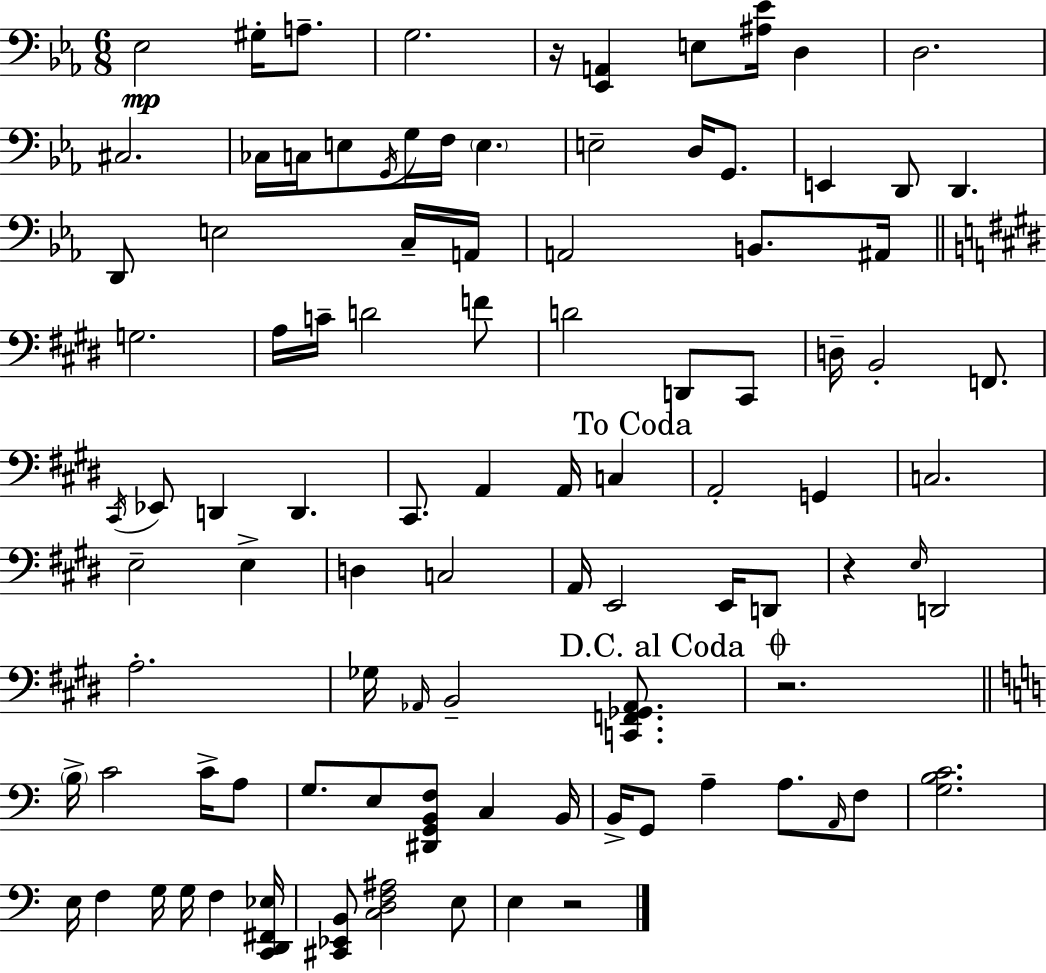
Eb3/h G#3/s A3/e. G3/h. R/s [Eb2,A2]/q E3/e [A#3,Eb4]/s D3/q D3/h. C#3/h. Cb3/s C3/s E3/e {G2/s} G3/s F3/s E3/q. E3/h D3/s G2/e. E2/q D2/e D2/q. D2/e E3/h C3/s A2/s A2/h B2/e. A#2/s G3/h. A3/s C4/s D4/h F4/e D4/h D2/e C#2/e D3/s B2/h F2/e. {C#2/s} Eb2/e D2/q D2/q. C#2/e. A2/q A2/s C3/q A2/h G2/q C3/h. E3/h E3/q D3/q C3/h A2/s E2/h E2/s D2/e R/q {E3/s} D2/h A3/h. Gb3/s {Ab2/s} B2/h [C2,F2,Gb2,Ab2]/e. R/h. B3/s C4/h C4/s A3/e G3/e. E3/e [D#2,G2,B2,F3]/e C3/q B2/s B2/s G2/e A3/q A3/e. {A2/s} F3/e [G3,B3,C4]/h. E3/s F3/q G3/s G3/s F3/q [C2,D2,F#2,Eb3]/s [C#2,Eb2,B2]/e [C3,D3,F3,A#3]/h E3/e E3/q R/h